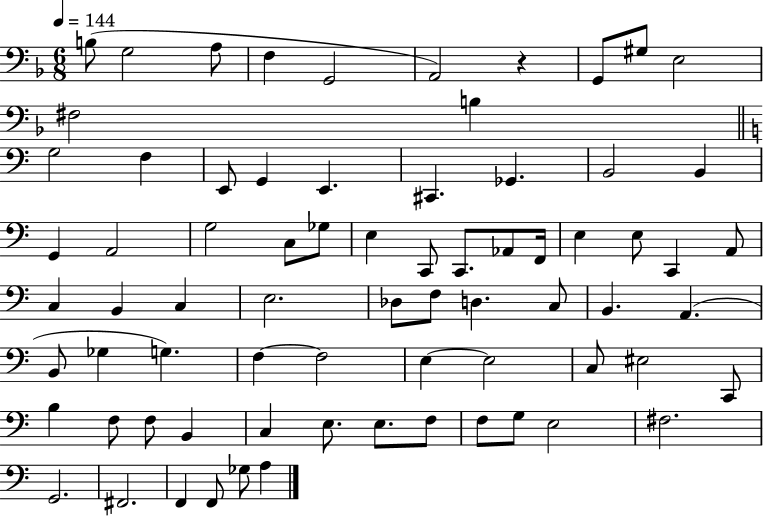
X:1
T:
M:6/8
L:1/8
Q:1/4=144
K:F clef=bass
(=B, G,4 A, | F,2 G,,4 | A,,4) z2 | G,, ^G, E,4 |
^F,4 =B,2 ||
K:C clef=bass
G,4 F,2 | E,, G,,2 E,,3 | ^C,,3 _G,,3 | B,,4 B,,2 |
G,,2 A,,4 | G,4 C, _G, | E,2 C,, C,,3/2 _A,, F,,/2 | E,2 E, C,,2 A,, |
C,2 B,,2 C,2 | E,6 | _D, F, =D,3 C, | B,,3 (A,,3 |
B,, _G,2 =G,3) | F,2- F,4 | E,2- E,4 | C, ^E,4 C,, |
B,2 F, F, B,,2 | C,2 E,3/2 E,3/2 F, | F, G, E,4 | ^F,6 |
G,,6 | ^F,,6 | F,,2 F,, _G, A,2 |]